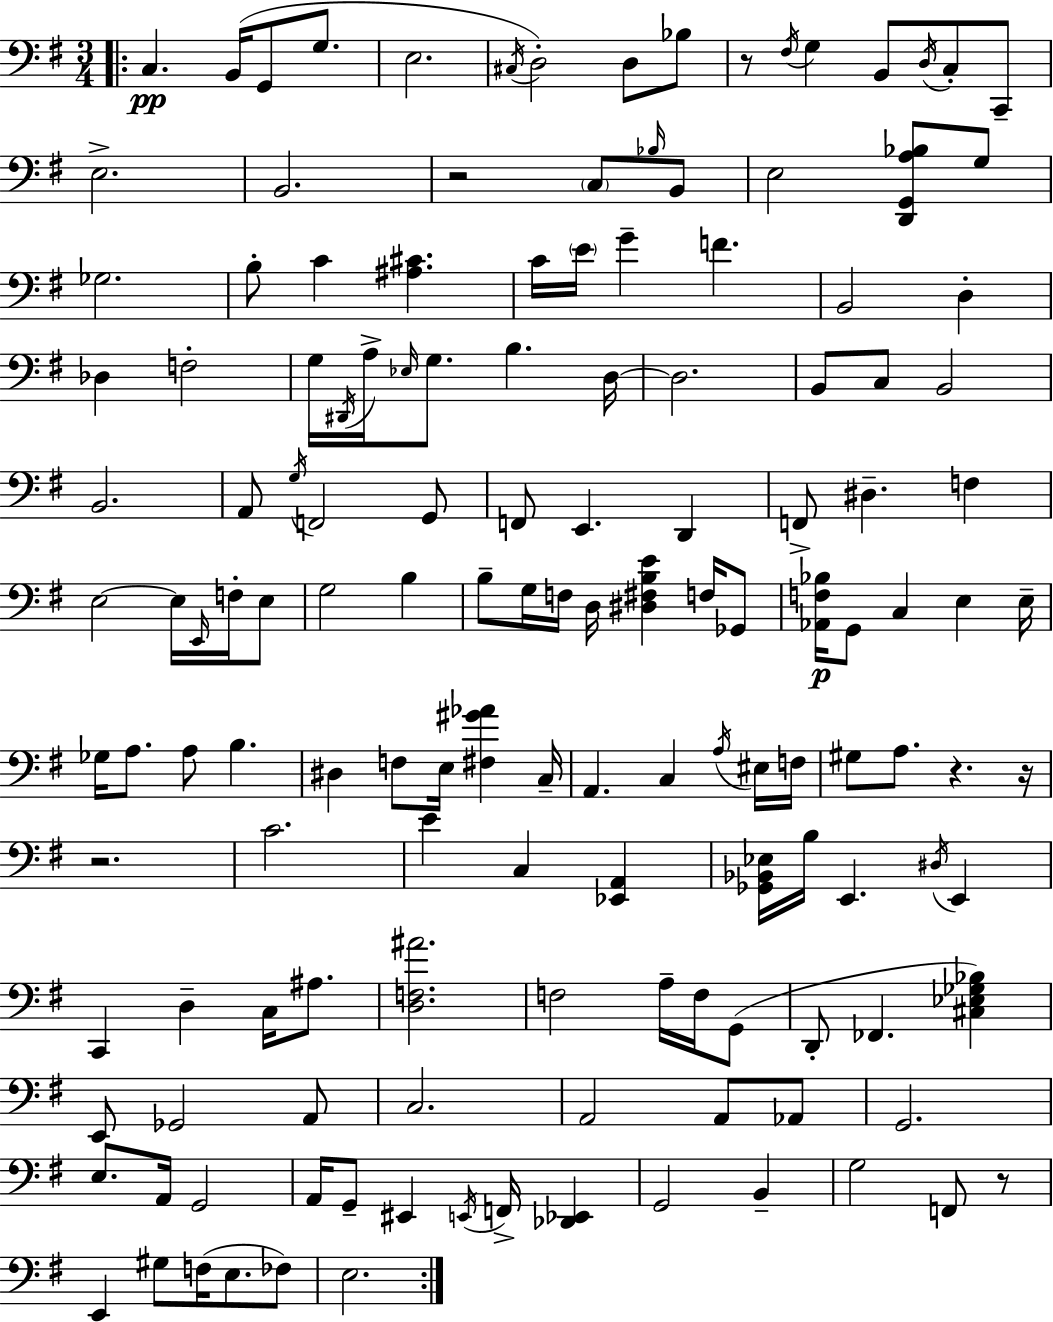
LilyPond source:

{
  \clef bass
  \numericTimeSignature
  \time 3/4
  \key e \minor
  \repeat volta 2 { \bar ".|:" c4.\pp b,16( g,8 g8. | e2. | \acciaccatura { cis16 } d2-.) d8 bes8 | r8 \acciaccatura { fis16 } g4 b,8 \acciaccatura { d16 } c8-. c,8-- | \break e2.-> | b,2. | r2 \parenthesize c8 \grace { bes16 } b,8 | e2 <d, g, a bes>8 g8 | \break ges2. | b8-. c'4 <ais cis'>4. | c'16 \parenthesize e'16 g'4-- f'4. | b,2 d4-. | \break des4 f2-. | g16 \acciaccatura { dis,16 } a16-> \grace { ees16 } g8. b4. d16~ | d2. | b,8 c8 b,2 | \break b,2. | a,8 \acciaccatura { g16 } f,2 g,8 | f,8 e,4. d,4 | f,8-> dis4.-- f4 | \break e2~ e16 \grace { e,16 } f16-. e8 | g2 b4 | b8-- g16 f16 d16 <dis fis b e'>4 f16 ges,8 | <aes, f bes>16\p g,8 c4 e4 e16-- | \break ges16 a8. a8 b4. | dis4 f8 e16 <fis gis' aes'>4 c16-- | a,4. c4 \acciaccatura { a16 } eis16 f16 | gis8 a8. r4. r16 | \break r2. | c'2. | e'4 c4 <ees, a,>4 | <ges, bes, ees>16 b16 e,4. \acciaccatura { dis16 } e,4 | \break c,4 d4-- c16 ais8. | <d f ais'>2. | f2 a16-- f16 g,8( | d,8-. fes,4. <cis ees ges bes>4) | \break e,8 ges,2 a,8 | c2. | a,2 a,8 aes,8 | g,2. | \break e8. a,16 g,2 | a,16 g,8-- eis,4 \acciaccatura { e,16 } f,16-> <des, ees,>4 | g,2 b,4-- | g2 f,8 r8 | \break e,4 gis8 f16( e8. fes8) | e2. | }
}